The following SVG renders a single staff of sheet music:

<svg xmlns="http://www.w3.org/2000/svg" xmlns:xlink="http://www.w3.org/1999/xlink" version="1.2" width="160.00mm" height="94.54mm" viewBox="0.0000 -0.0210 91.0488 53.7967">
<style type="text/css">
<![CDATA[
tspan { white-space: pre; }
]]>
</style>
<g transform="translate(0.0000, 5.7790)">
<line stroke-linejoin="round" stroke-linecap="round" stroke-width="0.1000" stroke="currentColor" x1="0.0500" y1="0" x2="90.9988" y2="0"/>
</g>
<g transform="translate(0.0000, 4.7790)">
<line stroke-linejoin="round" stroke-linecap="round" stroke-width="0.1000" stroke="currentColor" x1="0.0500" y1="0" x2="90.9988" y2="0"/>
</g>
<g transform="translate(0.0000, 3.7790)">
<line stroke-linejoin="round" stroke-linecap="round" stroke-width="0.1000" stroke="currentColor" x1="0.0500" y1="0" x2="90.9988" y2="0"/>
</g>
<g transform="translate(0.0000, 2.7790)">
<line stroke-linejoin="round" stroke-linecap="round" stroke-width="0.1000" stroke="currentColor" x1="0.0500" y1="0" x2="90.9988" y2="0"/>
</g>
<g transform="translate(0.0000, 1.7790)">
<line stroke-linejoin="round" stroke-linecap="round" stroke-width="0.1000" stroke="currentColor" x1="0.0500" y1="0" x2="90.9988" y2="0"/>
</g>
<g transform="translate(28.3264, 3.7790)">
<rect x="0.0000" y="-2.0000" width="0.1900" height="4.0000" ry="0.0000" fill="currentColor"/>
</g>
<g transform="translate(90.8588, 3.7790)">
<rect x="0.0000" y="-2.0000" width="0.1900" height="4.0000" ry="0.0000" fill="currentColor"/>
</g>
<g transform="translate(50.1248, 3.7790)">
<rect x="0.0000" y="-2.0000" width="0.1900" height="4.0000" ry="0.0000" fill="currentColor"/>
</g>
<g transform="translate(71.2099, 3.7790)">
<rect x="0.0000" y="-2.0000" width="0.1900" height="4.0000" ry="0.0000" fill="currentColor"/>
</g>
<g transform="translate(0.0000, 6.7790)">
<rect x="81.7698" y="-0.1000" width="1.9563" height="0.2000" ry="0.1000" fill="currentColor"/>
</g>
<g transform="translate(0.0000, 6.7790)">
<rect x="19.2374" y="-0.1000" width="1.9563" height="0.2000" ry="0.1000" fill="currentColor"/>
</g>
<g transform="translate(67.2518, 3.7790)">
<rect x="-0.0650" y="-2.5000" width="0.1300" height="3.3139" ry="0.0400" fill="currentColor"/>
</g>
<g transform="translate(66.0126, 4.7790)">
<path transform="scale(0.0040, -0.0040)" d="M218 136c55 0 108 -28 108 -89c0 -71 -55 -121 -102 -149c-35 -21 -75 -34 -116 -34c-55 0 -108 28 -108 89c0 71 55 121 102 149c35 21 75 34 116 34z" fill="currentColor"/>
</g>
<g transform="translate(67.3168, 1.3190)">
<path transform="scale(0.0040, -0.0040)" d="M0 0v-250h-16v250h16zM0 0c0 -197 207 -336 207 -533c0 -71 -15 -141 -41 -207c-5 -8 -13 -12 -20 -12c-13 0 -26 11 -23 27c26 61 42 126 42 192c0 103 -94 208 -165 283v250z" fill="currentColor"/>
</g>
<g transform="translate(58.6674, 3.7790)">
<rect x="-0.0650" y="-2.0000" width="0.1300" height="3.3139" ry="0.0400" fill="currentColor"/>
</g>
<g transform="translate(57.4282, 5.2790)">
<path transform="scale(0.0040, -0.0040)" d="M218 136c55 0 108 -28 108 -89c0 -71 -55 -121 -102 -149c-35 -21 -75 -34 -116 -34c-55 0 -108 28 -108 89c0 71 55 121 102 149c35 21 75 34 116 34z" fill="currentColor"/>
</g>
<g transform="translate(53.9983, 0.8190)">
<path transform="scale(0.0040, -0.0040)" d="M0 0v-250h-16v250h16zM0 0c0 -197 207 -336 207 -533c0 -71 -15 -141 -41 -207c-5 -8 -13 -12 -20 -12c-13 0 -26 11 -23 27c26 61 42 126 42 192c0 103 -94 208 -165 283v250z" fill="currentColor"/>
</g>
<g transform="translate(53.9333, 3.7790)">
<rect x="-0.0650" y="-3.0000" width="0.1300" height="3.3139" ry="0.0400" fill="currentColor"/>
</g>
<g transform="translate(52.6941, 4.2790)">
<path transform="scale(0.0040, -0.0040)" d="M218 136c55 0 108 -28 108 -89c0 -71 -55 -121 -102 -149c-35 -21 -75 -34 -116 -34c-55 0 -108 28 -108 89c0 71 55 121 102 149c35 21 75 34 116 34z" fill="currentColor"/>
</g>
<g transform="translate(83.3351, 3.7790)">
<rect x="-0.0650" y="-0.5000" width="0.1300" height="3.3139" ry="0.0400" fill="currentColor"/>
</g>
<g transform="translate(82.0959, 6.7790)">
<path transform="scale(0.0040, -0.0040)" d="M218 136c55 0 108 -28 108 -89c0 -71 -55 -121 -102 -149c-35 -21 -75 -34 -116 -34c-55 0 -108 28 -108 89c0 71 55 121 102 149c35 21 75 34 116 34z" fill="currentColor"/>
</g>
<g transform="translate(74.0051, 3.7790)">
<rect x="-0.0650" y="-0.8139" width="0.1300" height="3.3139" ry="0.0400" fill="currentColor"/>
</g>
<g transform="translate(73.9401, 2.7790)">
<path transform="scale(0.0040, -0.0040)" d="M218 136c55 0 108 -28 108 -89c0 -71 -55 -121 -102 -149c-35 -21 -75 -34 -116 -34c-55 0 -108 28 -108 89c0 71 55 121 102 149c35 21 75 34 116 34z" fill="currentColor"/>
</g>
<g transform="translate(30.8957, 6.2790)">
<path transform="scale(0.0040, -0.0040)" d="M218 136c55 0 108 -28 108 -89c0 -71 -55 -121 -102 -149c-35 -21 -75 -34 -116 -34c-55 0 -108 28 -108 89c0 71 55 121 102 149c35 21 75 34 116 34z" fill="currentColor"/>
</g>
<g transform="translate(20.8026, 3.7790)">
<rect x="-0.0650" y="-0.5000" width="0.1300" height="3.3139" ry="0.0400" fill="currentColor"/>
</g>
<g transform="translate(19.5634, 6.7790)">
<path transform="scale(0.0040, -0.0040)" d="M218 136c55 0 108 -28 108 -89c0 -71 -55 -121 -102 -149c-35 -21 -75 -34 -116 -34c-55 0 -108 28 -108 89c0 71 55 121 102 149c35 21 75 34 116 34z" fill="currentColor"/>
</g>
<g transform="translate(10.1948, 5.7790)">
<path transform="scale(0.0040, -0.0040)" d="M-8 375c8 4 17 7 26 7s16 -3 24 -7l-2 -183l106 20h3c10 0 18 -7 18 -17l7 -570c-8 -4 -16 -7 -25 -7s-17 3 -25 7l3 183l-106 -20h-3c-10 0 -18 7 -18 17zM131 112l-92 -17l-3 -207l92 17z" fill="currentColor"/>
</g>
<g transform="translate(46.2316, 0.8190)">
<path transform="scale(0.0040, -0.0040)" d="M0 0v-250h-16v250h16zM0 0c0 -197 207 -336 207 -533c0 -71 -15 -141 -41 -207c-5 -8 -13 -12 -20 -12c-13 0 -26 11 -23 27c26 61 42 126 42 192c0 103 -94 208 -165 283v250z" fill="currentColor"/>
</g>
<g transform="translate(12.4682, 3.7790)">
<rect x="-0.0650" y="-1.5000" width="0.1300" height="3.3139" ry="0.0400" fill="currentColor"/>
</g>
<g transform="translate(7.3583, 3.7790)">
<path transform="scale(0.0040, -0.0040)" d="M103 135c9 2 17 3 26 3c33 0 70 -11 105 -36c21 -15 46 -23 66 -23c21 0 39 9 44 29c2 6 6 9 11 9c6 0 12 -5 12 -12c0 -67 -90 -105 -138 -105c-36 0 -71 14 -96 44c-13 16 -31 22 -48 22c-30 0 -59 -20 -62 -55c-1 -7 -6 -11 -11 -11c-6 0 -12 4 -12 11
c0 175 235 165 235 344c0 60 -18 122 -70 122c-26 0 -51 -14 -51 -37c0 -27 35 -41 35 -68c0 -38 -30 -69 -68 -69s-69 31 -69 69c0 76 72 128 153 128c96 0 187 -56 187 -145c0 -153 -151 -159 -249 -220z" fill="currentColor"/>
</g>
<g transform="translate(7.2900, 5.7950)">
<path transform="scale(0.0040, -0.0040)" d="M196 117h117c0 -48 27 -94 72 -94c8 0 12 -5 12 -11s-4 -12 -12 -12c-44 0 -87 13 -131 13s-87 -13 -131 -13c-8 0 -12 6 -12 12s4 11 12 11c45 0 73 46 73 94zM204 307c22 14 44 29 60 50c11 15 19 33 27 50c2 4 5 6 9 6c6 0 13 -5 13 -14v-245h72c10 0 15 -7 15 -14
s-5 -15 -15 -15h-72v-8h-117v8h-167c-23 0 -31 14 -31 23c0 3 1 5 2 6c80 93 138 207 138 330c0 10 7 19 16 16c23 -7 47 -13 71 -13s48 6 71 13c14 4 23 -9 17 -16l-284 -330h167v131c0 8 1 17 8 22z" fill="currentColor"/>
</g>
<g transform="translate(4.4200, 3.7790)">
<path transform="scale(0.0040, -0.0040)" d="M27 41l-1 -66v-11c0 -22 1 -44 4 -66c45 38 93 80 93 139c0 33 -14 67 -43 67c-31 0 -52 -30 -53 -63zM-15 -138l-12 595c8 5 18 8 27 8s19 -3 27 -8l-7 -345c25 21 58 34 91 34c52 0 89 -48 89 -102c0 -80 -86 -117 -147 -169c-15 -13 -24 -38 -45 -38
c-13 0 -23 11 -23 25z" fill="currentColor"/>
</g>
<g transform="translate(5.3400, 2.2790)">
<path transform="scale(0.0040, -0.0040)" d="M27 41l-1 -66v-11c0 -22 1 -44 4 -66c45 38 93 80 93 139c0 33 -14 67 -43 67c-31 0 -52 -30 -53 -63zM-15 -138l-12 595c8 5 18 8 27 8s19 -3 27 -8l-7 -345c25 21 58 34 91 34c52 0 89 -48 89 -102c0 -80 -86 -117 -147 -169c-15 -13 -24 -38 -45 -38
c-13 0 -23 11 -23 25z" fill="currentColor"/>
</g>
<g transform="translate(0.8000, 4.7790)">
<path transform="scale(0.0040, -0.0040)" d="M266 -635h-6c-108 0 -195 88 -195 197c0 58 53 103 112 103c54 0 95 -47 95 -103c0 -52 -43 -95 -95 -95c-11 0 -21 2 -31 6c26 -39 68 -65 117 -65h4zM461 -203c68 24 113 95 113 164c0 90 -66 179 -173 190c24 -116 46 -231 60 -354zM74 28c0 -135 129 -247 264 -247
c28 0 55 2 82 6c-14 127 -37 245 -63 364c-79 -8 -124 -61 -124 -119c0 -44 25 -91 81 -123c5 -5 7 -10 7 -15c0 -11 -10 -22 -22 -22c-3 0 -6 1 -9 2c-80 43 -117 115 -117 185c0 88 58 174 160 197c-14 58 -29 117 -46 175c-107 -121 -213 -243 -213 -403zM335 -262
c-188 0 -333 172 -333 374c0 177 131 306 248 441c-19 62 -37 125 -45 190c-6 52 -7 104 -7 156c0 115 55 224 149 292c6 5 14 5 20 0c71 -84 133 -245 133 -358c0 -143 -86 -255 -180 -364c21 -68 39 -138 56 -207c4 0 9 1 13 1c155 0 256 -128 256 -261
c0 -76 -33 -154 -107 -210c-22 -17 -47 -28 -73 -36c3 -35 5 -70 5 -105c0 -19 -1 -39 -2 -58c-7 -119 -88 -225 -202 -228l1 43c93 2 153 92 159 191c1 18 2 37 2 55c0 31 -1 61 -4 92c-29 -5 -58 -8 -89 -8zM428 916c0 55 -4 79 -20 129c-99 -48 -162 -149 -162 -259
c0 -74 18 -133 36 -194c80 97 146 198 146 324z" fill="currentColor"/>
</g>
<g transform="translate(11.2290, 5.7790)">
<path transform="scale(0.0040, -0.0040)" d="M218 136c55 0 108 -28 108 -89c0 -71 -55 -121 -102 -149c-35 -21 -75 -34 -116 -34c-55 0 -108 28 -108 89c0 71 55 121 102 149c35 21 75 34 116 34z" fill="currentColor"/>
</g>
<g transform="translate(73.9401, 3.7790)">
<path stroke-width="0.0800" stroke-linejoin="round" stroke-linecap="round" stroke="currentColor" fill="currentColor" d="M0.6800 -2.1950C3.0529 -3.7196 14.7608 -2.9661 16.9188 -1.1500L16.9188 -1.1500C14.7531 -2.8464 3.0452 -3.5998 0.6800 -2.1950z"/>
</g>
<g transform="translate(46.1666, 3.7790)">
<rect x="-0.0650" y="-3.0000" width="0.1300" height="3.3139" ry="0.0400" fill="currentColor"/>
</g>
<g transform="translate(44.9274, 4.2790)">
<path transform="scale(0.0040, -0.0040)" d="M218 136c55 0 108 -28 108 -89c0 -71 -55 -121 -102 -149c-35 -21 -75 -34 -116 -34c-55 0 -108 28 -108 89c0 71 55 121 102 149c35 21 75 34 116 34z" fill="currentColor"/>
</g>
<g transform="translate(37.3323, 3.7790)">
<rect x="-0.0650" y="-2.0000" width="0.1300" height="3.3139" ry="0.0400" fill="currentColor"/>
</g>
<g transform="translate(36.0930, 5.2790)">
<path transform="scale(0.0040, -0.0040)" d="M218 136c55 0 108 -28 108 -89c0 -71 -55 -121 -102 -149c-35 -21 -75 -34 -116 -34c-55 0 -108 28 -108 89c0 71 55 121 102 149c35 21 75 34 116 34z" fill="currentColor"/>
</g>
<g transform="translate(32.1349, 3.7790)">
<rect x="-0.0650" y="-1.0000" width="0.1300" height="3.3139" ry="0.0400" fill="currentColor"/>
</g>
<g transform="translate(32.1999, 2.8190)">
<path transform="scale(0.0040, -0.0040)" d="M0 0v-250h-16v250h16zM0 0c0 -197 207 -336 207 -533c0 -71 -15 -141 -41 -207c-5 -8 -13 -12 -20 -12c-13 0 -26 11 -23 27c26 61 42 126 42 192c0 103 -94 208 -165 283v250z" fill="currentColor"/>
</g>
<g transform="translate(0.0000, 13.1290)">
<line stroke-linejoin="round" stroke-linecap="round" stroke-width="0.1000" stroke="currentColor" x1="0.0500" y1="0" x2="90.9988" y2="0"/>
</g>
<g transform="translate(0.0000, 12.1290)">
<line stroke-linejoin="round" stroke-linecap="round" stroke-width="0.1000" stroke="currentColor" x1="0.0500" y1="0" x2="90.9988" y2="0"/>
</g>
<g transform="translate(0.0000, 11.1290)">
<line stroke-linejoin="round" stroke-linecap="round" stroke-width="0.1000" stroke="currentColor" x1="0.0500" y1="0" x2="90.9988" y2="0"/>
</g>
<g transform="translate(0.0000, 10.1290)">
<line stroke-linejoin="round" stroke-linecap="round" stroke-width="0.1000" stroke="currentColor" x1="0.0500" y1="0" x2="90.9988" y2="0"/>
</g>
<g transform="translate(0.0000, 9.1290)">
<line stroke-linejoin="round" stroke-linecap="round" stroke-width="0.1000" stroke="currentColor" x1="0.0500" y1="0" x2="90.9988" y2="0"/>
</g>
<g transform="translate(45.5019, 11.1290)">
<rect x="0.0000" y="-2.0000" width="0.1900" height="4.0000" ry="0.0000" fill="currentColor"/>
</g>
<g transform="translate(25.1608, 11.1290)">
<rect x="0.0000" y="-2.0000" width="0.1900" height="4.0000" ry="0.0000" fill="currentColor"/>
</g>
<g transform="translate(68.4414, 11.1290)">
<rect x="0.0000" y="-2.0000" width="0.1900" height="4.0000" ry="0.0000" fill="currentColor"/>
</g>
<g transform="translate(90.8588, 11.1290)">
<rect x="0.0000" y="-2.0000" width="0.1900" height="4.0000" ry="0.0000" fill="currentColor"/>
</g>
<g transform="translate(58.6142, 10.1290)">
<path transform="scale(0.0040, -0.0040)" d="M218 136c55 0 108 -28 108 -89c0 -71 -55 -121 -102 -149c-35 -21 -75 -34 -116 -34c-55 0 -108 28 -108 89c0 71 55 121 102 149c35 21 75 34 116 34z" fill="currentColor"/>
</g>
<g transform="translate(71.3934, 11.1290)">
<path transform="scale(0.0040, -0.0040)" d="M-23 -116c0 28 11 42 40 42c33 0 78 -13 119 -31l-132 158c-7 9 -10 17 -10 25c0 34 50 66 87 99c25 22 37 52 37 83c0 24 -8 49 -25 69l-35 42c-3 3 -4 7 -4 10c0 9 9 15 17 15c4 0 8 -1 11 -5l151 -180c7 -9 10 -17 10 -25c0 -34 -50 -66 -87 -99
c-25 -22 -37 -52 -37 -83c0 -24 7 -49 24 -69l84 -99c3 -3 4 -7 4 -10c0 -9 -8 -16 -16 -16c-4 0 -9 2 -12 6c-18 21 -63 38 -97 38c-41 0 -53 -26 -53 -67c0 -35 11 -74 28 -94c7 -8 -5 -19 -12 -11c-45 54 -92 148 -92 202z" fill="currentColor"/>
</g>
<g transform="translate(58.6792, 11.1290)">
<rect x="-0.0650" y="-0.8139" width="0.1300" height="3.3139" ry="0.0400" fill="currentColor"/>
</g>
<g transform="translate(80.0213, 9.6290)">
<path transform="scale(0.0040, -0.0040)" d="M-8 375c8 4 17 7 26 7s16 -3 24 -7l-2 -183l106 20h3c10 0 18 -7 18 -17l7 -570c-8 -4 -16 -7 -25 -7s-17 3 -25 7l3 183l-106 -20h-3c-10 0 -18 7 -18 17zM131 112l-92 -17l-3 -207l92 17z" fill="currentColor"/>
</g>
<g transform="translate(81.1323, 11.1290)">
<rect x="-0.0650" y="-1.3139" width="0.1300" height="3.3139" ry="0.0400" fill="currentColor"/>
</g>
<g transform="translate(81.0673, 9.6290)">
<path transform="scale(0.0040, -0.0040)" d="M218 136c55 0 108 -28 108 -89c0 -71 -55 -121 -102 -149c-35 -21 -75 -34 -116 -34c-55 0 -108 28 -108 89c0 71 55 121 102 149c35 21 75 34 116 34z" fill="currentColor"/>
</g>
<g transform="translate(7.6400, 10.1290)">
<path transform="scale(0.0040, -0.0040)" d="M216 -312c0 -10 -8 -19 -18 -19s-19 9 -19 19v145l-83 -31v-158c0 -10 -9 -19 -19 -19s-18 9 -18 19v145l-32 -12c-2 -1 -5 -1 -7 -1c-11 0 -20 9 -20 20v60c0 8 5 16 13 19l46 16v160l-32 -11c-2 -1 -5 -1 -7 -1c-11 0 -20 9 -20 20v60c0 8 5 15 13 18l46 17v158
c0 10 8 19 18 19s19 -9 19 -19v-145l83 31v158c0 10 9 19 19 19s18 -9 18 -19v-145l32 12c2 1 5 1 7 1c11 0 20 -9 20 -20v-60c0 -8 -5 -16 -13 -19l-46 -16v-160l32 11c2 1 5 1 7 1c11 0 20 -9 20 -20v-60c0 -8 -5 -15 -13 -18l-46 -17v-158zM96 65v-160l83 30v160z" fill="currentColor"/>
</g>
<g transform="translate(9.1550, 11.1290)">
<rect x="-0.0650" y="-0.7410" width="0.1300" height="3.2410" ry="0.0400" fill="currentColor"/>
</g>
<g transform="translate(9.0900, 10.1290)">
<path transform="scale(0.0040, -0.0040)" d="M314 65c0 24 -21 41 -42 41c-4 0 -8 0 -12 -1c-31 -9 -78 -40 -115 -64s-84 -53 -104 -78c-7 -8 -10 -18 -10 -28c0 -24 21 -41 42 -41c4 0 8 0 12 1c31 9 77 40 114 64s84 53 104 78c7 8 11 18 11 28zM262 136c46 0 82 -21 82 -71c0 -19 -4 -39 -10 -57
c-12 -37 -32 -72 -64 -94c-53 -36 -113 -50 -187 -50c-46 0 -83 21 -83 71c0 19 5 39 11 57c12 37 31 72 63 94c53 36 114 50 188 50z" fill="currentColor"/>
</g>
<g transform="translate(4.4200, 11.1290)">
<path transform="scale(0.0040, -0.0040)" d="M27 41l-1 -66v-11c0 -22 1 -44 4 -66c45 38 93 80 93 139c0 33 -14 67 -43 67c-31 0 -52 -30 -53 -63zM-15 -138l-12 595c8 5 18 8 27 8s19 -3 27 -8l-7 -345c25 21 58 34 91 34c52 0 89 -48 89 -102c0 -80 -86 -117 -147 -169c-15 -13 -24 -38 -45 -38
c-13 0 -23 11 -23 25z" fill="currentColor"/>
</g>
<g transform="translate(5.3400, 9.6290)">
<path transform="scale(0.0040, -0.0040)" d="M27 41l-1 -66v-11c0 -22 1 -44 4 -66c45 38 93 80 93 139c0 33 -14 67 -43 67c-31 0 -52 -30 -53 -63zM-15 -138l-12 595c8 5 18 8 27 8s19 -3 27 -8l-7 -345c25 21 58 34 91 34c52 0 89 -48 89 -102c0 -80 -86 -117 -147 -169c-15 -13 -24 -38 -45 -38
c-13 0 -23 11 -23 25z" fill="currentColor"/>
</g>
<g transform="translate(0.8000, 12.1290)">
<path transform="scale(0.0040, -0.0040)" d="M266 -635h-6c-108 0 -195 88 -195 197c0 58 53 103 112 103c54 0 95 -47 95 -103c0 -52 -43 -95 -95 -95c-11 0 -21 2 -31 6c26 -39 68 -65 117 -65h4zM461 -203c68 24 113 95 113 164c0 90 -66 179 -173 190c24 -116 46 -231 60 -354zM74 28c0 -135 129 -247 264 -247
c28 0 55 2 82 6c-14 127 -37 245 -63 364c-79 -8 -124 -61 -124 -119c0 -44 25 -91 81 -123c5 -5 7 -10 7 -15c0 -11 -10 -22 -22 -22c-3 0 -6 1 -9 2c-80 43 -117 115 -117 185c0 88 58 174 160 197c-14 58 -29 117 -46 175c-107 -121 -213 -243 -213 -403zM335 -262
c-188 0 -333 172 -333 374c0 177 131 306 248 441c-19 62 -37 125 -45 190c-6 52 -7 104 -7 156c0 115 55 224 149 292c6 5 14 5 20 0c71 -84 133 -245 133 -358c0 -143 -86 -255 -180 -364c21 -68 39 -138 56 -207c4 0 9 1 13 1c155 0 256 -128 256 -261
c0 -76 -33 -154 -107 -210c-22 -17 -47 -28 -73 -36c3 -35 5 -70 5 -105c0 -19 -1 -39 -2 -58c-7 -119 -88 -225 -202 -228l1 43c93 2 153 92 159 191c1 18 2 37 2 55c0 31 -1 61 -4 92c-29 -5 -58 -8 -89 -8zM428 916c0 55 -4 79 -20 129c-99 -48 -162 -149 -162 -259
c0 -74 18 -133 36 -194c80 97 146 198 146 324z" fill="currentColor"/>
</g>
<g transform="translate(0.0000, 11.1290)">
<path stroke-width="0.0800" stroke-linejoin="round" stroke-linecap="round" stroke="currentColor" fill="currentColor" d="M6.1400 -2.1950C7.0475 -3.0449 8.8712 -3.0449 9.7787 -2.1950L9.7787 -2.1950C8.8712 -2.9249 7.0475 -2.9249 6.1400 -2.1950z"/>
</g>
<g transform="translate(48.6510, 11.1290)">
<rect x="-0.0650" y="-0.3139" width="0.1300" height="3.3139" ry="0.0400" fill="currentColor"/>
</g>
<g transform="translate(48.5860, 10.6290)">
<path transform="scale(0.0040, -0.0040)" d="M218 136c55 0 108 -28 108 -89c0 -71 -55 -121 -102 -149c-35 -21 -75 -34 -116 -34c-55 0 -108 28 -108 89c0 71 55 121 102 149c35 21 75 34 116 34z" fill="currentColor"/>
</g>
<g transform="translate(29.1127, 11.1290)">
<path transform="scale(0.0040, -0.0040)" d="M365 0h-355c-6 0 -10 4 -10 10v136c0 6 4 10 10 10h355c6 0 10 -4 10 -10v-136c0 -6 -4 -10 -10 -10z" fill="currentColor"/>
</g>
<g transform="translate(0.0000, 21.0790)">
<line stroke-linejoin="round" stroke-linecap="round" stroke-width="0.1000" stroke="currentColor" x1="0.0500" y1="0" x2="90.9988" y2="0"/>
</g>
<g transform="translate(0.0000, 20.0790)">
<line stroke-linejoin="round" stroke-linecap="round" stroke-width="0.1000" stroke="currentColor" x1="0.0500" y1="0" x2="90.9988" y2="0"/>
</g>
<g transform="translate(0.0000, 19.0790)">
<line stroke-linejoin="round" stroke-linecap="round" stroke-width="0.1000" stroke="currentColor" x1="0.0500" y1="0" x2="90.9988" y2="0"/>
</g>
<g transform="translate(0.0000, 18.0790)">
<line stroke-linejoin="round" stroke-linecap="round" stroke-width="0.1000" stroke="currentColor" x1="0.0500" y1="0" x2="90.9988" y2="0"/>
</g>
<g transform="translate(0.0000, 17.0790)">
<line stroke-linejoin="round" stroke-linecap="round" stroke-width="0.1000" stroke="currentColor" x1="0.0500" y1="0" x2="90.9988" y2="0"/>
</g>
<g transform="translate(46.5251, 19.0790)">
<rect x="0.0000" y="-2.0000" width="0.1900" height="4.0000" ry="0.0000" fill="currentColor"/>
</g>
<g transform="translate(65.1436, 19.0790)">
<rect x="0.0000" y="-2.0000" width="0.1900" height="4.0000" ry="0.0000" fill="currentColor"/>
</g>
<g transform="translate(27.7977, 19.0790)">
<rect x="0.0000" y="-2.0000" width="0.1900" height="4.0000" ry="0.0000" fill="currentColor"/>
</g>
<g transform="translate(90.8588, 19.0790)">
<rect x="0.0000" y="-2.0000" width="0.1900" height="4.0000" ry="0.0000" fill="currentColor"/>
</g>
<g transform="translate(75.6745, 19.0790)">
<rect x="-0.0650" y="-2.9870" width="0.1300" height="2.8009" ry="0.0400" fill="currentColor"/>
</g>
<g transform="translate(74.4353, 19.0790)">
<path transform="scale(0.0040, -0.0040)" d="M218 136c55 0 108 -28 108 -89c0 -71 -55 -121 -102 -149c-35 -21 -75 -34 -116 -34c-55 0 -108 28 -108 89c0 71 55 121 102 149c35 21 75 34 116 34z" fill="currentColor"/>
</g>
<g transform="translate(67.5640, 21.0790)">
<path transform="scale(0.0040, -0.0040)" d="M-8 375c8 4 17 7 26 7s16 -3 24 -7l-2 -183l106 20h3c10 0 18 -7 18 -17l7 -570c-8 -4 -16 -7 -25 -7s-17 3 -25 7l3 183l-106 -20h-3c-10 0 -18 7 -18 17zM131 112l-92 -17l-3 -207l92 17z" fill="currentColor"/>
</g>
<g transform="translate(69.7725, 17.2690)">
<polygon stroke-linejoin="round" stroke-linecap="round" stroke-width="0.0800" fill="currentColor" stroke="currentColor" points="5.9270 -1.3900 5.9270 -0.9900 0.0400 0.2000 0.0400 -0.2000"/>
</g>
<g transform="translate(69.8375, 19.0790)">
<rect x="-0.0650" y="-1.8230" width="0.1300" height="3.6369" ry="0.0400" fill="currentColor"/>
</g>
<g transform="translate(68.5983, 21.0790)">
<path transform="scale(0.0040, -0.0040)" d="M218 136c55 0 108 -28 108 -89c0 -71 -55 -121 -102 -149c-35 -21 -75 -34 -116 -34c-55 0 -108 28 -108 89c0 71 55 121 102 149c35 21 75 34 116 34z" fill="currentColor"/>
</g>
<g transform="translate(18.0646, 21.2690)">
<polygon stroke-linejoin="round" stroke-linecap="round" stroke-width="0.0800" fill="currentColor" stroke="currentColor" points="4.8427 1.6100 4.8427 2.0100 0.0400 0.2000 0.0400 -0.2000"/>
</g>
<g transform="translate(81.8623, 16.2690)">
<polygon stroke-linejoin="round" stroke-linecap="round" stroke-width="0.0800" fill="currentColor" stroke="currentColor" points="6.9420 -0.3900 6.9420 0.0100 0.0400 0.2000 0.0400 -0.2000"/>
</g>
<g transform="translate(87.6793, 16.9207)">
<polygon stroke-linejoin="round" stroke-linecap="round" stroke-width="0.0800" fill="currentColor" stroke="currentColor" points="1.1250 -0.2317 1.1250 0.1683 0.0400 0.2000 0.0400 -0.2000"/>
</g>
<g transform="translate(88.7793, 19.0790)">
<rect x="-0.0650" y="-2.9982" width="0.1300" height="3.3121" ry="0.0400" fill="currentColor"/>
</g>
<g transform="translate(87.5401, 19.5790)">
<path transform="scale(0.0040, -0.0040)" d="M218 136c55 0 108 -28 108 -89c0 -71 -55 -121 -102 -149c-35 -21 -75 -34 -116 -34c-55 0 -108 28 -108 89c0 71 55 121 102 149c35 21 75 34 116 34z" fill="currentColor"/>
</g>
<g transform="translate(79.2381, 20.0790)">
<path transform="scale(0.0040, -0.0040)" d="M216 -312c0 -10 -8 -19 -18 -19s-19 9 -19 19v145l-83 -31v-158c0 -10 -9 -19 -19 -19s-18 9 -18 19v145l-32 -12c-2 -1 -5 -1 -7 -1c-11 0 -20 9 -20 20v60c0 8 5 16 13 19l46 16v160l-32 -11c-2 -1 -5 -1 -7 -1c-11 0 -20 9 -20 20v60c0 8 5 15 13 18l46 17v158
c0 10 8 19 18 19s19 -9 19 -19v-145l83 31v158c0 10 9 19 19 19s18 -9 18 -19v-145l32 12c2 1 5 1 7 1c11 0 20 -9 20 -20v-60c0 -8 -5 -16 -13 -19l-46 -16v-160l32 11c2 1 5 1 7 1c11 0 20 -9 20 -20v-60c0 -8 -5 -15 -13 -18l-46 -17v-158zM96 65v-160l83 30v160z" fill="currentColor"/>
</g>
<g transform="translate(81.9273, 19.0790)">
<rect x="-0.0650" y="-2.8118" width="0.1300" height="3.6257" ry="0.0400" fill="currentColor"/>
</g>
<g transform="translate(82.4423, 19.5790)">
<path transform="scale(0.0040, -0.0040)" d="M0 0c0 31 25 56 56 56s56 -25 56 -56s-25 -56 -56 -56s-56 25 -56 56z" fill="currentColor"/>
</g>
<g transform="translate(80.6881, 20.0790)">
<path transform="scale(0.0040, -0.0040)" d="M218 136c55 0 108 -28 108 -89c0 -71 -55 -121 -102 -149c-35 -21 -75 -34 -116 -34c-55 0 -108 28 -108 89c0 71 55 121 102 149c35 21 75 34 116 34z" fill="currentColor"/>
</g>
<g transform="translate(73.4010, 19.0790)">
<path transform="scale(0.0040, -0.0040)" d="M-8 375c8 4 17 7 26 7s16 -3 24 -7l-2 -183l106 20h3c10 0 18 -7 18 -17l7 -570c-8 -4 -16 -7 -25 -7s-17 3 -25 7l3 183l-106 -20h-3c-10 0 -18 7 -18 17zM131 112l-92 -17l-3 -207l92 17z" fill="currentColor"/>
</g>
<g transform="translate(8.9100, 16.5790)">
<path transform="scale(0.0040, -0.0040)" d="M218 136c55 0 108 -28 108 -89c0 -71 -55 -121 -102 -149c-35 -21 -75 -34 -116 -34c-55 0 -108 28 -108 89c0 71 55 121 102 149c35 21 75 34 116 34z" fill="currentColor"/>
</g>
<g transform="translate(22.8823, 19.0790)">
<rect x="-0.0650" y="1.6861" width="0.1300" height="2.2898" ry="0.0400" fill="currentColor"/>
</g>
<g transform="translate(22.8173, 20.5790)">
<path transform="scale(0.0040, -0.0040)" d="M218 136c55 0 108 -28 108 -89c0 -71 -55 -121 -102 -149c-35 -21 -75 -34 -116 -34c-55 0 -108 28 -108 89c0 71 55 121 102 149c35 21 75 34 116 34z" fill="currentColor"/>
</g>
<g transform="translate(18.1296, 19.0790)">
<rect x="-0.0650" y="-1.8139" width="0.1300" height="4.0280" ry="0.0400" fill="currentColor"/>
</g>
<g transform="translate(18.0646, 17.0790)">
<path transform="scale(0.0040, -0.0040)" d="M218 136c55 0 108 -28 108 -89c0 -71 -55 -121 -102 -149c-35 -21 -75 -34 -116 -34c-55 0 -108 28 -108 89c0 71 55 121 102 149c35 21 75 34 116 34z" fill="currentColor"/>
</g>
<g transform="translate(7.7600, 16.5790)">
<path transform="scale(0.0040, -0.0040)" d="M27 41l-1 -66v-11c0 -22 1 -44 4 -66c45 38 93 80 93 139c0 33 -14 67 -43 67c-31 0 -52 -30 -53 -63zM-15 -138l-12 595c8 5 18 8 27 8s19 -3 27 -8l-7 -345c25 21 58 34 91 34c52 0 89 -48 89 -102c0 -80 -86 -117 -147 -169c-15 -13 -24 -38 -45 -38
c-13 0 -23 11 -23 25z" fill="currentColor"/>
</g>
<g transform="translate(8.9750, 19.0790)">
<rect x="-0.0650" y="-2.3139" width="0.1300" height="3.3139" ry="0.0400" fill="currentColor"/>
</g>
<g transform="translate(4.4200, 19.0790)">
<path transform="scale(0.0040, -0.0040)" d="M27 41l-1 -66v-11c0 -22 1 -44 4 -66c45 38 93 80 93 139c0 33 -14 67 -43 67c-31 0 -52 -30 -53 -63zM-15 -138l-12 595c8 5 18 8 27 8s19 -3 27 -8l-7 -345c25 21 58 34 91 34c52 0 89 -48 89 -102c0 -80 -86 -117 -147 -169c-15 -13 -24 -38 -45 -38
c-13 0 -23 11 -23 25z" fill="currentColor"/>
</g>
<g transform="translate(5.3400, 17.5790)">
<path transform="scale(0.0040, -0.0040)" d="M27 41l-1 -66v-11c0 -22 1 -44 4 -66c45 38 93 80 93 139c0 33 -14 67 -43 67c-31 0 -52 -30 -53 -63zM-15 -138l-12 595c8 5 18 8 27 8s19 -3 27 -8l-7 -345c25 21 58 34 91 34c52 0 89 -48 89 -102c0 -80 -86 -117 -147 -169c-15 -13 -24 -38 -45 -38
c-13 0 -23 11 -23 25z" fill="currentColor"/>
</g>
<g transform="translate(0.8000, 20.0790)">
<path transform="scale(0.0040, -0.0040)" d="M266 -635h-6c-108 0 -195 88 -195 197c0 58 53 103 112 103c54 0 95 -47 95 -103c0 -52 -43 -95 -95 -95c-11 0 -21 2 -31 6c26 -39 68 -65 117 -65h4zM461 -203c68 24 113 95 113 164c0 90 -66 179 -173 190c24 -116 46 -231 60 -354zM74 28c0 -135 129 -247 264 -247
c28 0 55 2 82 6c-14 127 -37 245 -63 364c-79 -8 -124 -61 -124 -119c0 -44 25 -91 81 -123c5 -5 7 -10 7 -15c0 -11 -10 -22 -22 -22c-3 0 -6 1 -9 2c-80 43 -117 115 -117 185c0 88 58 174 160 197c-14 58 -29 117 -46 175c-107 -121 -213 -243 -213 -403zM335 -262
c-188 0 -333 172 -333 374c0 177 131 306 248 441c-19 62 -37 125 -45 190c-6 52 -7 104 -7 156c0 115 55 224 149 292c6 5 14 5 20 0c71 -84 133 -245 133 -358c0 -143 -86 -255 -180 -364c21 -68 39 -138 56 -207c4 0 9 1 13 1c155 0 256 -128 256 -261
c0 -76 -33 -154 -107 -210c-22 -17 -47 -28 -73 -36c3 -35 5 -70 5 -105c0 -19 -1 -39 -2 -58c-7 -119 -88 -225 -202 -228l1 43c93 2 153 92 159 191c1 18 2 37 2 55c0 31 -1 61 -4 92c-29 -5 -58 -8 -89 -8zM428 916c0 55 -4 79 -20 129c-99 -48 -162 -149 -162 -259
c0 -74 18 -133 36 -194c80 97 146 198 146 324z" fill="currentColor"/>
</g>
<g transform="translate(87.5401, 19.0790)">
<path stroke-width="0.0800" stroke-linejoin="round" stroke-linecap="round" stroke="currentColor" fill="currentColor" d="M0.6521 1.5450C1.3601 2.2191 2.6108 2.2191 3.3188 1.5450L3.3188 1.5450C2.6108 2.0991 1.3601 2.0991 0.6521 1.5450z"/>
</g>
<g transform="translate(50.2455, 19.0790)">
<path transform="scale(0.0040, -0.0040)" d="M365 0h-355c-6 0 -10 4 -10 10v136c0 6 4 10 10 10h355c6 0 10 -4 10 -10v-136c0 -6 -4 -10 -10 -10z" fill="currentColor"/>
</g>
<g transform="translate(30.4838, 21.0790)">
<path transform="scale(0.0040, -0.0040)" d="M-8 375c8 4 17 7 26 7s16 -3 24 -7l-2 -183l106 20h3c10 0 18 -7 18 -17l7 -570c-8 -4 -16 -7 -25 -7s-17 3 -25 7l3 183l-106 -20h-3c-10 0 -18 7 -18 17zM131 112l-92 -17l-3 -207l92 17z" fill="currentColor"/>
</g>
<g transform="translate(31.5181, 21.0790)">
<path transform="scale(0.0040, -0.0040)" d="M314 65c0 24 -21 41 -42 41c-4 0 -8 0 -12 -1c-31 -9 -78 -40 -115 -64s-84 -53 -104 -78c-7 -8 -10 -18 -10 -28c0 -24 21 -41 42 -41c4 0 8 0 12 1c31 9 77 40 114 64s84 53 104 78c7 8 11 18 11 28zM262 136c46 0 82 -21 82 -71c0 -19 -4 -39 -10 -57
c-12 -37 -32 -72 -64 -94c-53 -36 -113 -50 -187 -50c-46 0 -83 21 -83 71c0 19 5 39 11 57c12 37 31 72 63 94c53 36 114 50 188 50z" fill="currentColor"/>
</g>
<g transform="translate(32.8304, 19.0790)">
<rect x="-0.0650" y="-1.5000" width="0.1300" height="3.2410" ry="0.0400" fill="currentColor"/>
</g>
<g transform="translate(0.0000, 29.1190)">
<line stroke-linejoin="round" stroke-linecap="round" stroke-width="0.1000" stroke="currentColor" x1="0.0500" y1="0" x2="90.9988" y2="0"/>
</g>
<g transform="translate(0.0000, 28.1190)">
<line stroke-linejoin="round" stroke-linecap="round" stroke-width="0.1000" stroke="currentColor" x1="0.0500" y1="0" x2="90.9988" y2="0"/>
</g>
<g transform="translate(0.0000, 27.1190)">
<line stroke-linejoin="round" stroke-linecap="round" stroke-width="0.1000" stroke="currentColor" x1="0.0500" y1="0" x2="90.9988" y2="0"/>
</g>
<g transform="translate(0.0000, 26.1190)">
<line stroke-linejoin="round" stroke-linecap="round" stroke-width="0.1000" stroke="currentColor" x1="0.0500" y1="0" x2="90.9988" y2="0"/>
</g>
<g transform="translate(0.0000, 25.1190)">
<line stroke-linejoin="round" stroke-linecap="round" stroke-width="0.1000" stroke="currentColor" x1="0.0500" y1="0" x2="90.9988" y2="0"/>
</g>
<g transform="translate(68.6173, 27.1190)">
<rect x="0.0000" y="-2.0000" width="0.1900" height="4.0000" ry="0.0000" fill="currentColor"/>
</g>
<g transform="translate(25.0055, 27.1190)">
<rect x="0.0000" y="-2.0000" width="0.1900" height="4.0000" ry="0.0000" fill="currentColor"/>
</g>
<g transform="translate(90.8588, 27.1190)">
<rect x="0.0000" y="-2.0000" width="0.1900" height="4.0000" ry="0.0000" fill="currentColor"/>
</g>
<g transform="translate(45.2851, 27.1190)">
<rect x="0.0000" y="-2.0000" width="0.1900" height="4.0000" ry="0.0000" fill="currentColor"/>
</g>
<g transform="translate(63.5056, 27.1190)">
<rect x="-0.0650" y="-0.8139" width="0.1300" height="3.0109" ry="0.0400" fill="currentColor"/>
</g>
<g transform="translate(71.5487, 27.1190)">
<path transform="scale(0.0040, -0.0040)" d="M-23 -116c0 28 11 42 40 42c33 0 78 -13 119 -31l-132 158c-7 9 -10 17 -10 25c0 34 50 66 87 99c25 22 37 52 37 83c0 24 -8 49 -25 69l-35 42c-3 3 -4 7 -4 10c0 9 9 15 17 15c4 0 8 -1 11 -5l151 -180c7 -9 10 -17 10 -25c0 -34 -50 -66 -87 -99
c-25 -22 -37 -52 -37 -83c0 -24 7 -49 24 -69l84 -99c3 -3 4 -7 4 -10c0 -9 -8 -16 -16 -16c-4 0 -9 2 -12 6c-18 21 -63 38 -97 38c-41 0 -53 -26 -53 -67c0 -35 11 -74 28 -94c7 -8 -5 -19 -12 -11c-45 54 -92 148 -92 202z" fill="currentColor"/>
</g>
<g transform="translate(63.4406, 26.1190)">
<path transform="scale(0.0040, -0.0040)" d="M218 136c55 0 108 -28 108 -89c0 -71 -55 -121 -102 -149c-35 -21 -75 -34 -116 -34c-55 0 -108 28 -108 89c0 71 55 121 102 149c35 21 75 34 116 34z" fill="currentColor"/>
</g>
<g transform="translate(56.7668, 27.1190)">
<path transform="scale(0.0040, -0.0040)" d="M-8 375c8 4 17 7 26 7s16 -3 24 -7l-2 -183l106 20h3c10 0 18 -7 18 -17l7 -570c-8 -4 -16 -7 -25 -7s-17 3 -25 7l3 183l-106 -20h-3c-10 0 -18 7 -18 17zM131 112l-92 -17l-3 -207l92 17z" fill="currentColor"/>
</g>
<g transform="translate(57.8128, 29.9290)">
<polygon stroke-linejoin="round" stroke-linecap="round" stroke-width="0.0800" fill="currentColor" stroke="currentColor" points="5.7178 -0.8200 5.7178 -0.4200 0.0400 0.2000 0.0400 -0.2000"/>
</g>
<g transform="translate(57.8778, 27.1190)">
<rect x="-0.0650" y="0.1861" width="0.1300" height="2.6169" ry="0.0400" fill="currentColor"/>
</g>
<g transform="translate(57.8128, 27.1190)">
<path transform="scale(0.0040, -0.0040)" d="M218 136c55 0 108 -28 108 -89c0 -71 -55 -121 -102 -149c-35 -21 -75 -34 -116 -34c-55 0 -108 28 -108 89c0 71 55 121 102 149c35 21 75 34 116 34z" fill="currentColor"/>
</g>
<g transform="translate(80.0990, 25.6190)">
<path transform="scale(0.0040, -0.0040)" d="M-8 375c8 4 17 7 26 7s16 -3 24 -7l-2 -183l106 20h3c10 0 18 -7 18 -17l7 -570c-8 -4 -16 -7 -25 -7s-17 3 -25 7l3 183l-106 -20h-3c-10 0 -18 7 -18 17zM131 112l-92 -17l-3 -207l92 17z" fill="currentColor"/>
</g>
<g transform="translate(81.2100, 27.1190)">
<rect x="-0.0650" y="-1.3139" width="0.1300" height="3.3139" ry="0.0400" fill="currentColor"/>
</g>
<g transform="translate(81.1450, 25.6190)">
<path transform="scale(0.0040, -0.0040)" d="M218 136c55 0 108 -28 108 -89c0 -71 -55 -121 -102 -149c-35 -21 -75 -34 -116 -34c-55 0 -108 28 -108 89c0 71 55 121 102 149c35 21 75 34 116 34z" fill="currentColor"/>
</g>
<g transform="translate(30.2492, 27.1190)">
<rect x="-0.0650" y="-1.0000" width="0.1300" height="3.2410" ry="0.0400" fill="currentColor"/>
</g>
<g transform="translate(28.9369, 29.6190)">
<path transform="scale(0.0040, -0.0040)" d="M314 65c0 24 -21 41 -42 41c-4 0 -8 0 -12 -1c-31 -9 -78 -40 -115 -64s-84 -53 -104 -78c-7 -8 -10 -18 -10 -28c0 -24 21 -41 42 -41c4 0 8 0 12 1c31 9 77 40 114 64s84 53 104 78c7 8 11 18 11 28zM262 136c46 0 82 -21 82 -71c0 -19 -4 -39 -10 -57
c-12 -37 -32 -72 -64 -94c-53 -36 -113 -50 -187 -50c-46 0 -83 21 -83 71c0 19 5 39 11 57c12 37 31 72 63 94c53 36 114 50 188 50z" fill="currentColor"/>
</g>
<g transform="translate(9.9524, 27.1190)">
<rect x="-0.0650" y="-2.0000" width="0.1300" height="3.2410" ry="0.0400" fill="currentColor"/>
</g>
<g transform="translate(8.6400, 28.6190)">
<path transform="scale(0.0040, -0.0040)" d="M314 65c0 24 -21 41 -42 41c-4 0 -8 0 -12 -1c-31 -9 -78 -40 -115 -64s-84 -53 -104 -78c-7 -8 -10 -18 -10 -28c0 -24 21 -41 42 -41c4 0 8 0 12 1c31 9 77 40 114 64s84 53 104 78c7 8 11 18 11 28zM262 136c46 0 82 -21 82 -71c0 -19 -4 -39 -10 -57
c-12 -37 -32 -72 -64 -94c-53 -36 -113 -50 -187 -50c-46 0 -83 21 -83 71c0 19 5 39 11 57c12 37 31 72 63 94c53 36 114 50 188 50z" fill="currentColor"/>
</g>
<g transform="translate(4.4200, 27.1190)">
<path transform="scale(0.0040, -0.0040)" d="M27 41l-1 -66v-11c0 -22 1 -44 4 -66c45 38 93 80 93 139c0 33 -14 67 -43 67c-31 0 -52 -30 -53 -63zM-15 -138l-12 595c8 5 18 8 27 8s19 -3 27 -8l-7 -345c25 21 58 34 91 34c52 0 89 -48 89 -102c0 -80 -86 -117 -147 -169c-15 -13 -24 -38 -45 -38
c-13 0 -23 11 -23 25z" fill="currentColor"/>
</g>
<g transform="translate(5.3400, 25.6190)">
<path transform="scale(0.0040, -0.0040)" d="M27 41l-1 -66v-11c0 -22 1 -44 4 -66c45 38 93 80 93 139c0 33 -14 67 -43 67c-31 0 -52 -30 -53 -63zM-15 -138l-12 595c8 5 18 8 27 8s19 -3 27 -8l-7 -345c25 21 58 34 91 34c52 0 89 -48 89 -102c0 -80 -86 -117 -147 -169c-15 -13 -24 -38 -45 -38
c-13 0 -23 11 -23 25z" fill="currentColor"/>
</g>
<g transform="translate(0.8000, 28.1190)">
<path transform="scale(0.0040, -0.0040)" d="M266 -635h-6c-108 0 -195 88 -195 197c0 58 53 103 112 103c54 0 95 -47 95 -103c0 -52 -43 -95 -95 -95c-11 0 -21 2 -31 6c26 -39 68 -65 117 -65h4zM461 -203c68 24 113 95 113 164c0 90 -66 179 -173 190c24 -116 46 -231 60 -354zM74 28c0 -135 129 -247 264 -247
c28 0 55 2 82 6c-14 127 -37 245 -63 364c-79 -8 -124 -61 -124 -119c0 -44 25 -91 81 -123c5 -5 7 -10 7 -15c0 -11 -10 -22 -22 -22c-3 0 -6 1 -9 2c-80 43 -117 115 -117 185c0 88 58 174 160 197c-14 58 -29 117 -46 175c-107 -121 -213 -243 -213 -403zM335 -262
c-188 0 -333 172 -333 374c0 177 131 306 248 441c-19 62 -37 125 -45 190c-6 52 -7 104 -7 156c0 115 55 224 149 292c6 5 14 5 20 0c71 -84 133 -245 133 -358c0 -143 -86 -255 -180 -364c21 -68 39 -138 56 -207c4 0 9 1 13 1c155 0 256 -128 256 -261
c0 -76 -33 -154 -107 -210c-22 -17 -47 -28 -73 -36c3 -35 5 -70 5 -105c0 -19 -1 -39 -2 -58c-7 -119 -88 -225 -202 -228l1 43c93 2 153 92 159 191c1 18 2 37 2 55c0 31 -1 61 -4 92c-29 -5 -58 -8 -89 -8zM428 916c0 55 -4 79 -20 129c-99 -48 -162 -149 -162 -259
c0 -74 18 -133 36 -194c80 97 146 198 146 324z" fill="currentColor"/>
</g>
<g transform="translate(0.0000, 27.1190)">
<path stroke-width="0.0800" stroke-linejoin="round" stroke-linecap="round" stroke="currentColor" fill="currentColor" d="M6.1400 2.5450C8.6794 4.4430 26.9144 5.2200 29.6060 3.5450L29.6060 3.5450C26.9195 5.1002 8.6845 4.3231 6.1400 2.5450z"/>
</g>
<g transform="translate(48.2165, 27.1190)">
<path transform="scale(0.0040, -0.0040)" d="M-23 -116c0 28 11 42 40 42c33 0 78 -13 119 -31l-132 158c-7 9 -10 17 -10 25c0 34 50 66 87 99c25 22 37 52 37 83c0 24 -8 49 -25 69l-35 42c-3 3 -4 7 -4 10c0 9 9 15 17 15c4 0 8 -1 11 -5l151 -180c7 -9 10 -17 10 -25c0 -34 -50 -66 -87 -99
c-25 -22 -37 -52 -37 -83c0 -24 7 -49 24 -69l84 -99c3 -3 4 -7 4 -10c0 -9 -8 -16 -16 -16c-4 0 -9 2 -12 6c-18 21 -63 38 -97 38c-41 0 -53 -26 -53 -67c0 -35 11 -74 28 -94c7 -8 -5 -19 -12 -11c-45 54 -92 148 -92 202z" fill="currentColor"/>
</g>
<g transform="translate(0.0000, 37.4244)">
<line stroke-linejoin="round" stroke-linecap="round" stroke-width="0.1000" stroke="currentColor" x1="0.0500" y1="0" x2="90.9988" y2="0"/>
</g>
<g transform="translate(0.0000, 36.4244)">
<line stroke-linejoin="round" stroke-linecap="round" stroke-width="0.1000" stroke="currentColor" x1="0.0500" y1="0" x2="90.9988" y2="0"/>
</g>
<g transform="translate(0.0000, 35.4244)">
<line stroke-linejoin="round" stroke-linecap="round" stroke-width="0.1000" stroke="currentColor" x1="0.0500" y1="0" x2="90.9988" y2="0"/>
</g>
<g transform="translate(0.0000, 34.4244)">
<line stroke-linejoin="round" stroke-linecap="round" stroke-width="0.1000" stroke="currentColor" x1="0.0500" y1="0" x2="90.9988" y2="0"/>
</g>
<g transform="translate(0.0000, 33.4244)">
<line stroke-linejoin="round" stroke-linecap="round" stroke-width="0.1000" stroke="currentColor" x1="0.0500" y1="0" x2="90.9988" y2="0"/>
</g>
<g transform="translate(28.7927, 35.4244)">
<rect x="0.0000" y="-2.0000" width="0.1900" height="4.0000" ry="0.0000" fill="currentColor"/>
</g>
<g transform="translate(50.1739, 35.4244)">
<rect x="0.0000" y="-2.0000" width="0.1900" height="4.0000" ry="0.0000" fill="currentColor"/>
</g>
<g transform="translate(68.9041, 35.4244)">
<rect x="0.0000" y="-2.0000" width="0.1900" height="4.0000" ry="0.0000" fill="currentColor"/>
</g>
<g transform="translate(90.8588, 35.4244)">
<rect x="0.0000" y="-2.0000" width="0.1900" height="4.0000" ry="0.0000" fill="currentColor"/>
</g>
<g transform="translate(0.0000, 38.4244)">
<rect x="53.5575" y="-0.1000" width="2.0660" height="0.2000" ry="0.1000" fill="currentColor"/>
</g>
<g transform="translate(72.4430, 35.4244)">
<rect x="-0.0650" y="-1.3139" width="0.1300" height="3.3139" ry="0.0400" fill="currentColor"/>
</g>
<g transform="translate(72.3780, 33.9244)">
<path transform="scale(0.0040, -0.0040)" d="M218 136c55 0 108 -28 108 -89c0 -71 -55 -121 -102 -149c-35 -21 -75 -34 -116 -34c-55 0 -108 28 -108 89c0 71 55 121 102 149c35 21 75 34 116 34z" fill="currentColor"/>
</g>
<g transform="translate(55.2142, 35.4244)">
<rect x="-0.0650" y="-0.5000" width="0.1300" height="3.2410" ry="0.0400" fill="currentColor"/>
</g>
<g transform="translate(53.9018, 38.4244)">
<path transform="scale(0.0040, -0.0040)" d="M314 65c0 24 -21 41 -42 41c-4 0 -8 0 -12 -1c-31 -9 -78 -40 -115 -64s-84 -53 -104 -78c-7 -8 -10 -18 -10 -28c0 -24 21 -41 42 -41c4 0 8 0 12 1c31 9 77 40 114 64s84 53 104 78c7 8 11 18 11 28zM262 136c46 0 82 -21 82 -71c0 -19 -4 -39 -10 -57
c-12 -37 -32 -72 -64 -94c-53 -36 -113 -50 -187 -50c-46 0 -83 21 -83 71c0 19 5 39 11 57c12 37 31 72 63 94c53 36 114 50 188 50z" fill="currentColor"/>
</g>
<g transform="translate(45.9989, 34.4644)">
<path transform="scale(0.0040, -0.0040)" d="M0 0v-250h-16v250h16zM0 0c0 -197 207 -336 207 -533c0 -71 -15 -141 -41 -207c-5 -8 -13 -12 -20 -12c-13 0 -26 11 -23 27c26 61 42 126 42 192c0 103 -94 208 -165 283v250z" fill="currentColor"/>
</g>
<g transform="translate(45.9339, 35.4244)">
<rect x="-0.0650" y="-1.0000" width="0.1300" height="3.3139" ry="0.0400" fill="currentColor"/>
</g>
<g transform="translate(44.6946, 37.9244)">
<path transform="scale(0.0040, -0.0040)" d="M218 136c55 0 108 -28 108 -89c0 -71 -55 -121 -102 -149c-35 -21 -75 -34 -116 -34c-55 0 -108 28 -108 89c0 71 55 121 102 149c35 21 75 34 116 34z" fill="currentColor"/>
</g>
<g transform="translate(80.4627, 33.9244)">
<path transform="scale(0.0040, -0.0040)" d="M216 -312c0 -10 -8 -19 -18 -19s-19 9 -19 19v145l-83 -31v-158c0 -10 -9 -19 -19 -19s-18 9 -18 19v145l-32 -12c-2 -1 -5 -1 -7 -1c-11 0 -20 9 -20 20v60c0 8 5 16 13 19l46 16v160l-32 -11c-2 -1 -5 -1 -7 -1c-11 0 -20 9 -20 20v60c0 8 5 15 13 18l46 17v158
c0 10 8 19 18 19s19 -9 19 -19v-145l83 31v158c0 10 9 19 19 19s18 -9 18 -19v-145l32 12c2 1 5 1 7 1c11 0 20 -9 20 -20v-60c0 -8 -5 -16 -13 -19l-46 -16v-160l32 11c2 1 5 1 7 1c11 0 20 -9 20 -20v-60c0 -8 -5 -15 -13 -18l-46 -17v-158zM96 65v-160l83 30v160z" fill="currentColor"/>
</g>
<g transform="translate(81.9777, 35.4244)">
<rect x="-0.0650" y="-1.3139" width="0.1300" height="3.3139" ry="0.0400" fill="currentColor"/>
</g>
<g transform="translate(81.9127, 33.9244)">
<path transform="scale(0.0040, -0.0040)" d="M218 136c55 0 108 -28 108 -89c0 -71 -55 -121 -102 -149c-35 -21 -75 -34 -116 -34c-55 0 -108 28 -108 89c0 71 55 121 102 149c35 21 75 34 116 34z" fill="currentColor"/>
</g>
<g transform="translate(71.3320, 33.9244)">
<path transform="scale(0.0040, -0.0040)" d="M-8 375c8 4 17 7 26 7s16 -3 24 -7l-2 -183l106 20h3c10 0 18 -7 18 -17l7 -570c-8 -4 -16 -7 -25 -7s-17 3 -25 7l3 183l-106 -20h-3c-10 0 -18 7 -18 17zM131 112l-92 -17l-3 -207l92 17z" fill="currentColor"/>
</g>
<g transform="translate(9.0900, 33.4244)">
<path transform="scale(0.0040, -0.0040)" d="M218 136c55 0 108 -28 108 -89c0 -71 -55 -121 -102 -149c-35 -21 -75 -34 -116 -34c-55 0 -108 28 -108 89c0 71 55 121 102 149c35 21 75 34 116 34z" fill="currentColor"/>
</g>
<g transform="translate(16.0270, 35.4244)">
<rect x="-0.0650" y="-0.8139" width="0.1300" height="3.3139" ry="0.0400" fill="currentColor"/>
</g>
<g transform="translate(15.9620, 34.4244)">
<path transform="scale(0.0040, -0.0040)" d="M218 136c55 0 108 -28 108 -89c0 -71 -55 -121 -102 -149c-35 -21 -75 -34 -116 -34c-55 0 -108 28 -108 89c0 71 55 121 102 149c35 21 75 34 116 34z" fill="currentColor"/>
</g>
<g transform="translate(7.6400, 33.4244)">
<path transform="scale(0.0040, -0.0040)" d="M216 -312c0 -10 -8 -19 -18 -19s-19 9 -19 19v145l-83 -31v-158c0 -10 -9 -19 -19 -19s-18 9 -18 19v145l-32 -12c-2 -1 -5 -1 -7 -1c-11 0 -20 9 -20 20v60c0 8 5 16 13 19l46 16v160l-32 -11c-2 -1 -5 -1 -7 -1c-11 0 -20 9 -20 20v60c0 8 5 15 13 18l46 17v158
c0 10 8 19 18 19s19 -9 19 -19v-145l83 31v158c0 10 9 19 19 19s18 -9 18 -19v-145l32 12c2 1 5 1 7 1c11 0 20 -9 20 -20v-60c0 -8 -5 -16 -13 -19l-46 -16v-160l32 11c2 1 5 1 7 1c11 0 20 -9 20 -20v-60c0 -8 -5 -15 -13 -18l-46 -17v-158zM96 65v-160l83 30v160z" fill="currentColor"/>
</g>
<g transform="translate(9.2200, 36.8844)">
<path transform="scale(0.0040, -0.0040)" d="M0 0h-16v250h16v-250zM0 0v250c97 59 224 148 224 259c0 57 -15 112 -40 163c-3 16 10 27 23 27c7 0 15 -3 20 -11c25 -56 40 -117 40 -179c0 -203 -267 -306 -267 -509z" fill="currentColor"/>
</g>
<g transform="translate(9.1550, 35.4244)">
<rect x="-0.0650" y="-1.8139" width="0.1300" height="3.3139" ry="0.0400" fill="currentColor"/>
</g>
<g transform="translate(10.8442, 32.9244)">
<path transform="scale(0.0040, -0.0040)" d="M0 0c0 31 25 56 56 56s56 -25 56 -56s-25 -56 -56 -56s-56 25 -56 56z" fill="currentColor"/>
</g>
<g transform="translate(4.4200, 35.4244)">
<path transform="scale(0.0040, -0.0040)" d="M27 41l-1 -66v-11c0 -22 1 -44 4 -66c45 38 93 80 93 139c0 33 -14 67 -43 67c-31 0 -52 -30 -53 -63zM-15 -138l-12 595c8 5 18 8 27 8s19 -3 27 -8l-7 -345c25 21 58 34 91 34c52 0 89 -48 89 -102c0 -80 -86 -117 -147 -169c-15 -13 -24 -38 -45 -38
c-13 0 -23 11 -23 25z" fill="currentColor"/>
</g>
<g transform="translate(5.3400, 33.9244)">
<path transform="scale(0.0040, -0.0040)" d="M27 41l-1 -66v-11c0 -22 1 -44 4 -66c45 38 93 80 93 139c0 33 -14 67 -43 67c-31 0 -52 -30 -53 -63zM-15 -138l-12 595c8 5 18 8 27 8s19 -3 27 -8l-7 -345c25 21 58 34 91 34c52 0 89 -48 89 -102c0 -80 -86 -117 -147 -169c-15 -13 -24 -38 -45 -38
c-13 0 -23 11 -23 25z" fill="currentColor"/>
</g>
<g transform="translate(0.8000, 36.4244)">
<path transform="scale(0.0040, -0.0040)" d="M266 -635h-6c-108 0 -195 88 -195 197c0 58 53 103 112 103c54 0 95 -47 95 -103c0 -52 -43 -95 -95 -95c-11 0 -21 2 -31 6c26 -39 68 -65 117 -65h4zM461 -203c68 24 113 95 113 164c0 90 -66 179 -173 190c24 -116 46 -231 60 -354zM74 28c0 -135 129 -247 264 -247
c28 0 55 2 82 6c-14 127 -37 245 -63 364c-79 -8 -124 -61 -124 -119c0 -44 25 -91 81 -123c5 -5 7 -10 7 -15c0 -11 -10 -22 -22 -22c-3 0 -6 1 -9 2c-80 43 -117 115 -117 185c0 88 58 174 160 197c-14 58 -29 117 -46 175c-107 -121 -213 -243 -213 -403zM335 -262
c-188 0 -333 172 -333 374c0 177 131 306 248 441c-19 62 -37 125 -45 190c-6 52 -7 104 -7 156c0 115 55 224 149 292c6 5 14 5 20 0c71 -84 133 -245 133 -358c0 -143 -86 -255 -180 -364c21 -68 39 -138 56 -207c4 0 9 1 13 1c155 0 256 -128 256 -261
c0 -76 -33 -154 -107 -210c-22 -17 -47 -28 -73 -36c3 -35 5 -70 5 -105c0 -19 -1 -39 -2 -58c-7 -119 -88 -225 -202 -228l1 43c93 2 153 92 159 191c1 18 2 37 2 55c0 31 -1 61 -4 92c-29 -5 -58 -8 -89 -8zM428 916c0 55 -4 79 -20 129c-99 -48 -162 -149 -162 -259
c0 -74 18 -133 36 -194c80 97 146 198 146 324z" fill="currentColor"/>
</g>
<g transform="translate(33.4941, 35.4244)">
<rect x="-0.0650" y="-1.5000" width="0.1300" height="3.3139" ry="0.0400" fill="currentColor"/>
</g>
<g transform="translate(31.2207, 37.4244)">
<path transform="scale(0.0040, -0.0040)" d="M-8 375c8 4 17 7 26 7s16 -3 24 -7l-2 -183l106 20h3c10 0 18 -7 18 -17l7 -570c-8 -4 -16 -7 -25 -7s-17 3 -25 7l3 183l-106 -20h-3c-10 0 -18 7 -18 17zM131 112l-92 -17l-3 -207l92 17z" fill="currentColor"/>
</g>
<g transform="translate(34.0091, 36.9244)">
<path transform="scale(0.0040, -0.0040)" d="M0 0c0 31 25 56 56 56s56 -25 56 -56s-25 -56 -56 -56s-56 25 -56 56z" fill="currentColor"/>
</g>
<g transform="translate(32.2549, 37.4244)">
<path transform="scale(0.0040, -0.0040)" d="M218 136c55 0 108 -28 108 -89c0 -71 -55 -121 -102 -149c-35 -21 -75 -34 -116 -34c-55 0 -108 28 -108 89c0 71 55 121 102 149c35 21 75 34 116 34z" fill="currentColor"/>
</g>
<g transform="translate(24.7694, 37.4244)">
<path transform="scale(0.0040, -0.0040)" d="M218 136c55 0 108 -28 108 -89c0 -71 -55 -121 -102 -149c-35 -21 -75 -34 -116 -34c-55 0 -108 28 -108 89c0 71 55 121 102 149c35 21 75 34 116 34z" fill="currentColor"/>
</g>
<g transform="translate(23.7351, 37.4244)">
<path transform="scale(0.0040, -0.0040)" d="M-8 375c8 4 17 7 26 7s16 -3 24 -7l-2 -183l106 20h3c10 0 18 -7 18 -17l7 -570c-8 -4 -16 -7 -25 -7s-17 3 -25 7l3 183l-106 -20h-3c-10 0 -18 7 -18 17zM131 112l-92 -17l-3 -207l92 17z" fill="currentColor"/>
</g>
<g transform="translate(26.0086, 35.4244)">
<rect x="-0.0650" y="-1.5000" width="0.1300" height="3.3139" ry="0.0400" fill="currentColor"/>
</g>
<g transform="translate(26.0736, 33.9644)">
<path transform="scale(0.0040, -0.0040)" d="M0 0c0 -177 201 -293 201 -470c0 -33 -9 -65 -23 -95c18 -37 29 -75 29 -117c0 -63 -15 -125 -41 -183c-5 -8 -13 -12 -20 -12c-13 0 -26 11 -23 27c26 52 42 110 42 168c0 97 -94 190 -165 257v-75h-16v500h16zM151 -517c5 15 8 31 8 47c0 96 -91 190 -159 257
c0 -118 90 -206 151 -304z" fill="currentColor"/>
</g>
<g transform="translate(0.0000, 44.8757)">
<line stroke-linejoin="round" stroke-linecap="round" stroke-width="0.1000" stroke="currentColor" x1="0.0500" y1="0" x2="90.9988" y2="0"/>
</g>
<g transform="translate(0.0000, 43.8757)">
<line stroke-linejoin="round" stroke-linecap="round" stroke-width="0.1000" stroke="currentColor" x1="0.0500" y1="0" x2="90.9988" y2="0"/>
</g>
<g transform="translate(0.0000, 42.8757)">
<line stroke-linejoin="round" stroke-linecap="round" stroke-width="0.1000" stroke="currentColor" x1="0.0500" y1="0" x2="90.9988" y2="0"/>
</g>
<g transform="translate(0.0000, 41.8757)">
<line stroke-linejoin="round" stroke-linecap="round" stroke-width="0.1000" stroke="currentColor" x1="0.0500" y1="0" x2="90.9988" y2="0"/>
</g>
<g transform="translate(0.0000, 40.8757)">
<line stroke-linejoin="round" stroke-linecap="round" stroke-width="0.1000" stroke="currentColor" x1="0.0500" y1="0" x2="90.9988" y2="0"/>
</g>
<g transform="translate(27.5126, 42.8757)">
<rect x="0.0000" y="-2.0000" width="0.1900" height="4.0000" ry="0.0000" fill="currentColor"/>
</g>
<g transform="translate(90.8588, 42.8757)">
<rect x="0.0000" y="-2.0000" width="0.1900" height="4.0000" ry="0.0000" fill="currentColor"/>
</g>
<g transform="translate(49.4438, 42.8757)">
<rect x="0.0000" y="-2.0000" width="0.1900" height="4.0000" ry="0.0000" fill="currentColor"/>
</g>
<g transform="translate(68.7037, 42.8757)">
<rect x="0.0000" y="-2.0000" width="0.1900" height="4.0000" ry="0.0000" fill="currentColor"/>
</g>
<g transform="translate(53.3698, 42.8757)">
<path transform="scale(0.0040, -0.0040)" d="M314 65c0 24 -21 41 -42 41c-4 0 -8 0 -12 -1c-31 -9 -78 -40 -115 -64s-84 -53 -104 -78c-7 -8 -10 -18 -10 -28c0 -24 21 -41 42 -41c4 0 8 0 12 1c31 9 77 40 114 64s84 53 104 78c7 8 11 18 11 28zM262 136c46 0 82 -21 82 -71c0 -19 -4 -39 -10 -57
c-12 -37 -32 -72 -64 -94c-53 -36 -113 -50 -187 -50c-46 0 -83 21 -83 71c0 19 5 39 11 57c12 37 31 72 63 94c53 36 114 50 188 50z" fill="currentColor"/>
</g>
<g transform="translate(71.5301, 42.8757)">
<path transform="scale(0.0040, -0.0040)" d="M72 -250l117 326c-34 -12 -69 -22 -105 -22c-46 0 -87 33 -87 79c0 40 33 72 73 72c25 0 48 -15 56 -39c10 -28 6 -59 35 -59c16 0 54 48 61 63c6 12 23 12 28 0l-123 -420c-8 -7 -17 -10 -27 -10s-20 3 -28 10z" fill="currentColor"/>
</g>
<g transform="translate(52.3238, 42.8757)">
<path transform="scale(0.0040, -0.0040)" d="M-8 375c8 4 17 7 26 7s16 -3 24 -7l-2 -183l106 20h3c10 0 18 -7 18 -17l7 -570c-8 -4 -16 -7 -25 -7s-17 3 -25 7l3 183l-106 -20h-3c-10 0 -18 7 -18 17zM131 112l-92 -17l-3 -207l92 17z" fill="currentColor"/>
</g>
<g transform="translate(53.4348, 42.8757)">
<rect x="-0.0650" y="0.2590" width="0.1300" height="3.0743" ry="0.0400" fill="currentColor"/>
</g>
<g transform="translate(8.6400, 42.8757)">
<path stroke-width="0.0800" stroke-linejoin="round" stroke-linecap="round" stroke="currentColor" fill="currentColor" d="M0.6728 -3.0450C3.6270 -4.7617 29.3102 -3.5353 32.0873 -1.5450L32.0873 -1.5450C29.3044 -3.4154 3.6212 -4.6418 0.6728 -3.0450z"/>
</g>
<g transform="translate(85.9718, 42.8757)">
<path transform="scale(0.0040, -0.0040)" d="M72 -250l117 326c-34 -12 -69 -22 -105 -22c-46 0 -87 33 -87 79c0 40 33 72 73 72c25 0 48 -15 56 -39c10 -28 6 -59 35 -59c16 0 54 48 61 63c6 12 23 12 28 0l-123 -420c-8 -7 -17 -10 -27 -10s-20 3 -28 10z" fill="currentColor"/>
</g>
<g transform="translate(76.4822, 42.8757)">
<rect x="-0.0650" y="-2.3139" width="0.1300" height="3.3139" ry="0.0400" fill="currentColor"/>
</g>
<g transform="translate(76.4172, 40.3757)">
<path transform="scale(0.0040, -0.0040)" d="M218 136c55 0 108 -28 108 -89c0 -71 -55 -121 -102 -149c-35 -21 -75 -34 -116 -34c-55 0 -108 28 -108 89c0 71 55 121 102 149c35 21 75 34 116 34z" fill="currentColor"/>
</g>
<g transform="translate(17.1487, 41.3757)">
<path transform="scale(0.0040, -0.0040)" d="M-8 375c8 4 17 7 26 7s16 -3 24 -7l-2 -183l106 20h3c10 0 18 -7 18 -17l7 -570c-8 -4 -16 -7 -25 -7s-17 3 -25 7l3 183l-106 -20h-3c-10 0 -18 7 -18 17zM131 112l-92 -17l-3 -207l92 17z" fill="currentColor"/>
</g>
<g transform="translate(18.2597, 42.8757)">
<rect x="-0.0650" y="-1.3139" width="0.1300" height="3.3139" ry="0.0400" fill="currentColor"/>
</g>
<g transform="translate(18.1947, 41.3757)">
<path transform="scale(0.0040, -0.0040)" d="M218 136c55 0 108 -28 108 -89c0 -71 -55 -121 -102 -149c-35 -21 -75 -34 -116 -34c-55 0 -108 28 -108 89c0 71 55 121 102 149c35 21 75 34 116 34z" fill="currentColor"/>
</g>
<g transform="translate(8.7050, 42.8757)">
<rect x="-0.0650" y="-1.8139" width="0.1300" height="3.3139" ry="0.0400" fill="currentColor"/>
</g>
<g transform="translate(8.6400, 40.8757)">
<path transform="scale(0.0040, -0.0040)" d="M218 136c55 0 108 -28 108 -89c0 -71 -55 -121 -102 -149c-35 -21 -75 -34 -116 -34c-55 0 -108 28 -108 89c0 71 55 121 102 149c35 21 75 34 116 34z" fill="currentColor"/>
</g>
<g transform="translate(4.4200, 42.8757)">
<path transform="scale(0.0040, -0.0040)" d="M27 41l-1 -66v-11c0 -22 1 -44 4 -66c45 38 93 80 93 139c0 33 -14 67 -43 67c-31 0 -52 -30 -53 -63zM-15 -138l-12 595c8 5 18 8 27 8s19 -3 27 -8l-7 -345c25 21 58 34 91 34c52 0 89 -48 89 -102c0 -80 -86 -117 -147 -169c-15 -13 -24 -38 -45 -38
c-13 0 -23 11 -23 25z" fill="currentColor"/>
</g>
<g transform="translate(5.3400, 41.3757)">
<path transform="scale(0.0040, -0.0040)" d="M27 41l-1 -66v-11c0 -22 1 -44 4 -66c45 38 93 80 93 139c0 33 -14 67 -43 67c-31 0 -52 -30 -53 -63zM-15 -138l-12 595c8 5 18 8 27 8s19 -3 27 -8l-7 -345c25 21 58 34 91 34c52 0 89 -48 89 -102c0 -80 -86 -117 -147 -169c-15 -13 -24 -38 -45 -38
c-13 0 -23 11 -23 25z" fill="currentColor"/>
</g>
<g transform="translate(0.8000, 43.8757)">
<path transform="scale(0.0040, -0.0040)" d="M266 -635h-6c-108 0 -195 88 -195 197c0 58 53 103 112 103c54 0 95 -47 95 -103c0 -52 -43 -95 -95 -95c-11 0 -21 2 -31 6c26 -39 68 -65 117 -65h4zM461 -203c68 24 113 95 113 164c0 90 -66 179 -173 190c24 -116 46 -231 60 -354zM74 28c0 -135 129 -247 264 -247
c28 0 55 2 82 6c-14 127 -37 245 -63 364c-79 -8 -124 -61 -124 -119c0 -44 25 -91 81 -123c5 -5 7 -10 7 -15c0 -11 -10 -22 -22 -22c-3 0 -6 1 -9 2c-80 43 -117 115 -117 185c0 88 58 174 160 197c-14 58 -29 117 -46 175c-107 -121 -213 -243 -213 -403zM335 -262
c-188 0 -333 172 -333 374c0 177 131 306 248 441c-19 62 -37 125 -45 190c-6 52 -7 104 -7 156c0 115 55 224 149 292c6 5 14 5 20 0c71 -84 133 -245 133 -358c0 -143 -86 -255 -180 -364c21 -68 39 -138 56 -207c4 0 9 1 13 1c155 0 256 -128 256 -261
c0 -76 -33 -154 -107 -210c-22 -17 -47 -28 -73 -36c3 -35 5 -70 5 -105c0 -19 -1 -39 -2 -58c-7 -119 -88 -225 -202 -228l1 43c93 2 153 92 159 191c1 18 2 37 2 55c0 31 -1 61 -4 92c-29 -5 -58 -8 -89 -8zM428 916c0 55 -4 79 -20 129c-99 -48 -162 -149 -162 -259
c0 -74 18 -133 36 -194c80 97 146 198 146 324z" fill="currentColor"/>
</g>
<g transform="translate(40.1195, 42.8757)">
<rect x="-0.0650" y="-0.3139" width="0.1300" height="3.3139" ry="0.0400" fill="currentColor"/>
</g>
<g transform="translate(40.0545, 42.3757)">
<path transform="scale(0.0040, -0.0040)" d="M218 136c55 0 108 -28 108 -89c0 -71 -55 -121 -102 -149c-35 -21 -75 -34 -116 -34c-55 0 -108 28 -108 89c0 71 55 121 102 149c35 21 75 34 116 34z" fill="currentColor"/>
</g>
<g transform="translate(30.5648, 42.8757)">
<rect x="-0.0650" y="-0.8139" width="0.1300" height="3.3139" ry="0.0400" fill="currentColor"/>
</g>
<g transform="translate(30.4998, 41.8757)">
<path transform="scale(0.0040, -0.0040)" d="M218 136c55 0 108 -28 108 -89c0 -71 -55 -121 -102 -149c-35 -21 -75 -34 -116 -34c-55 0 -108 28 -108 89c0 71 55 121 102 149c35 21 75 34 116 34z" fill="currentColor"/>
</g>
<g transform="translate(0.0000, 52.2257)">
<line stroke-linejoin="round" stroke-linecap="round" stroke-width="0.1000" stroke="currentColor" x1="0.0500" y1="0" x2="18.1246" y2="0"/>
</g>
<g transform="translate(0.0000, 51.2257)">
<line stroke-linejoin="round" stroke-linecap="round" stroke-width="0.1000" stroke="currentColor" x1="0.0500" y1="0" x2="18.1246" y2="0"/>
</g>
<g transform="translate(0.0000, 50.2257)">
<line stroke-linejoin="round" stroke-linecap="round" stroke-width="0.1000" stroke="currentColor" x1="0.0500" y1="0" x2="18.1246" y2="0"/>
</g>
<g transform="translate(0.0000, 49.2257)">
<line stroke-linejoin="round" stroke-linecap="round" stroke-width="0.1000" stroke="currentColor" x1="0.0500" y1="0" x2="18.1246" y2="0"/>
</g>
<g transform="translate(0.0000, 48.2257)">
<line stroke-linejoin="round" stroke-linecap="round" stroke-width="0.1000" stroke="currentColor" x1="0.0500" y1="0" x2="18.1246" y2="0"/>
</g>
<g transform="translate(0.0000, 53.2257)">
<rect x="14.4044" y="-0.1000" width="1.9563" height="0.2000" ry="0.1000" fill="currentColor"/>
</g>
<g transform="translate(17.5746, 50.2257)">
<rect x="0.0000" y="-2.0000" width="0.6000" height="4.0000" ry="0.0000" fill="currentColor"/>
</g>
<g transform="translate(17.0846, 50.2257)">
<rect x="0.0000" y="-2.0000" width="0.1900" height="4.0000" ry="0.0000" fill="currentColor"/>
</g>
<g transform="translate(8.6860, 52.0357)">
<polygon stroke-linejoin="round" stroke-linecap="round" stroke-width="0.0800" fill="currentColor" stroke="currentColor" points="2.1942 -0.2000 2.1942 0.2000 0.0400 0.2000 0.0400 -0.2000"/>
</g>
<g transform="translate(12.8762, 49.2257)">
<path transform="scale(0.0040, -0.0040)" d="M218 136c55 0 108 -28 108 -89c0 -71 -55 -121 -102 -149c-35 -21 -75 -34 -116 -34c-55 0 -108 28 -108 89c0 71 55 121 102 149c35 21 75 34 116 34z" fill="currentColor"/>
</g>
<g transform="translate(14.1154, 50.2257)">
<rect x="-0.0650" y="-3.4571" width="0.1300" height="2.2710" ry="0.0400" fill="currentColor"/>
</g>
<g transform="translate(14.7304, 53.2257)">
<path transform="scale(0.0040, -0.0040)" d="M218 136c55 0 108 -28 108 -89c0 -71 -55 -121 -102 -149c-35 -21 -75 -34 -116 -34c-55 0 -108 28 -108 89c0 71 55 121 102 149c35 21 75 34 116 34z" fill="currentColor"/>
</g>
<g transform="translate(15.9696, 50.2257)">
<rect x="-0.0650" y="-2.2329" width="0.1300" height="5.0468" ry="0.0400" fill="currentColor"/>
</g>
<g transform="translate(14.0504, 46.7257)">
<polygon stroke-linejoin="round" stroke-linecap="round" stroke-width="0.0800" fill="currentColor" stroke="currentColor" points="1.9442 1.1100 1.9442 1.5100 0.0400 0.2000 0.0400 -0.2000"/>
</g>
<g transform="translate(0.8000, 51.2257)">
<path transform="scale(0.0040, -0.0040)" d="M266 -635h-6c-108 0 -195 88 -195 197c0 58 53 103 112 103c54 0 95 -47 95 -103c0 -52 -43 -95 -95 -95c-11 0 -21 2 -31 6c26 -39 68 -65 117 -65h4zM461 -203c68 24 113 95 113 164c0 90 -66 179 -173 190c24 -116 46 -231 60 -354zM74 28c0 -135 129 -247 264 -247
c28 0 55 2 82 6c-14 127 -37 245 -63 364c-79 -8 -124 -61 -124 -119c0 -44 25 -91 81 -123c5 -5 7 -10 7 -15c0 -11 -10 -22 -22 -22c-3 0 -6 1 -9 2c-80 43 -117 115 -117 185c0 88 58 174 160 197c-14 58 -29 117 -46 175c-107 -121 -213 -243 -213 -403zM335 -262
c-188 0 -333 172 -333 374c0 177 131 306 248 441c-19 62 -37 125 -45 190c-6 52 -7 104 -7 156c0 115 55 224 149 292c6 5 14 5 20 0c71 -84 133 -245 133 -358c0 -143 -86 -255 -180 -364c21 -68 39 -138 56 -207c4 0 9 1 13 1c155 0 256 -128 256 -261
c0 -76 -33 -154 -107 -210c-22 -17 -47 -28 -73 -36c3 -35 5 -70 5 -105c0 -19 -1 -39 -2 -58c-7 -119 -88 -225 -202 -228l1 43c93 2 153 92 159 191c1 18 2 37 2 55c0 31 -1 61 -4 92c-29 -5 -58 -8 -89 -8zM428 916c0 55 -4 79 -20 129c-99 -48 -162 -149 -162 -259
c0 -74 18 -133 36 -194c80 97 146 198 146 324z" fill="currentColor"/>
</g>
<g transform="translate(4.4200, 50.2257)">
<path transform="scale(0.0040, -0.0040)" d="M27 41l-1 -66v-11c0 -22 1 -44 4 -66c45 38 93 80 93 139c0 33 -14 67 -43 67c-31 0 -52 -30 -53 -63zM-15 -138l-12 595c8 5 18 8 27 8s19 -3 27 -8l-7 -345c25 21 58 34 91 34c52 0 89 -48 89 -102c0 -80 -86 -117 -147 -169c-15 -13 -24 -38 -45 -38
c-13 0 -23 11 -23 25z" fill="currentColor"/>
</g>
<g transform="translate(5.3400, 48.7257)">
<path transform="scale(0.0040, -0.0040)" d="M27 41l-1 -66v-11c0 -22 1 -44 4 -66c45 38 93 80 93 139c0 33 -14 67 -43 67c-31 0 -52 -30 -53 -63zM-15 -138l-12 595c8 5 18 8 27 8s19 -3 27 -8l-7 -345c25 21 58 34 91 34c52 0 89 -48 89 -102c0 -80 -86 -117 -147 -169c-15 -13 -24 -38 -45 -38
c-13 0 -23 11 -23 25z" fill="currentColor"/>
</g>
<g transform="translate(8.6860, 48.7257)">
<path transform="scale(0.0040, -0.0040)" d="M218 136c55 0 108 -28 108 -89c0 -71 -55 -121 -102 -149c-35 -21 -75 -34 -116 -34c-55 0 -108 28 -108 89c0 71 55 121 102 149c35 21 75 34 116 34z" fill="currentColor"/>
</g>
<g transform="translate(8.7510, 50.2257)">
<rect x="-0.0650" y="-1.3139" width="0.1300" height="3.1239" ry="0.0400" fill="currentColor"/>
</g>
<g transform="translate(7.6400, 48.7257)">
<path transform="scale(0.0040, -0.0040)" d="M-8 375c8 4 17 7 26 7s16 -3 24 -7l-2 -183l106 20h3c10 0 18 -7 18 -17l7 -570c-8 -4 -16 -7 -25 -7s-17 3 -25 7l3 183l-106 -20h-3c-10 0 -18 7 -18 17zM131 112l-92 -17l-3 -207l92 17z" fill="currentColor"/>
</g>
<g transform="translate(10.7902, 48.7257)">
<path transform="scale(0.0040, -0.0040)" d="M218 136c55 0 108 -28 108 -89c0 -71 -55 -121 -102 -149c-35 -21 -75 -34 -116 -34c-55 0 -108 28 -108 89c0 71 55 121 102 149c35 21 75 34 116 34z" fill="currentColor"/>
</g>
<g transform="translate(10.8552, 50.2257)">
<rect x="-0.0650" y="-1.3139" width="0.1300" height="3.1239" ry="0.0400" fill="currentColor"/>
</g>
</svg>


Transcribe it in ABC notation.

X:1
T:
M:2/4
L:1/8
K:Bb
=E2 C2 | D F2 A | A F2 G | (d2 C2 |
^d4) | z4 | c2 d2 | z2 =e2 |
_g2 f F | =E4 | z4 | =E =B ^G3/2 (A/2 |
F4 | D4) | z2 =B d | z2 =e2 |
^f3/2 d2 =E/2 | =E3 D | C4 | =e2 ^e2 |
(f2 =e2 | d2 c2) | =B4 | z g2 z |
=e =e d C |]